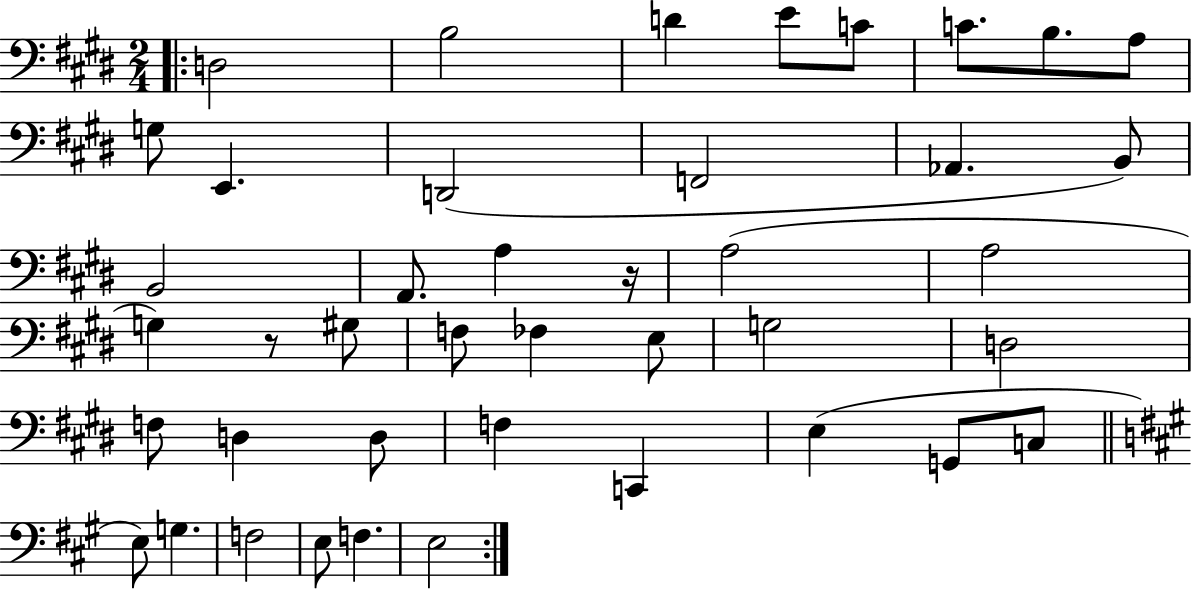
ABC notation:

X:1
T:
M:2/4
L:1/8
K:E clef=bass
|: =D,4 | B,4 | =D2 E =C | =C3/2 B,3/2 A, |
=G, E,,3 | (=D,,4 | =F,,4 | _A,,3 B,,) |
B,,4 | A,,3/2 A,2 z/2 | (A,4 | A,4 |
=G,2) z ^G, | =F, _F,2 E, | =G,4 | =D,4 |
=F, =D,2 =D, | =F,2 =C,,2 | (E,2 =G,, =C, ||
K:A clef=bass
E,) =G,3 | =F,4 | E, =F,3 | E,4 :|